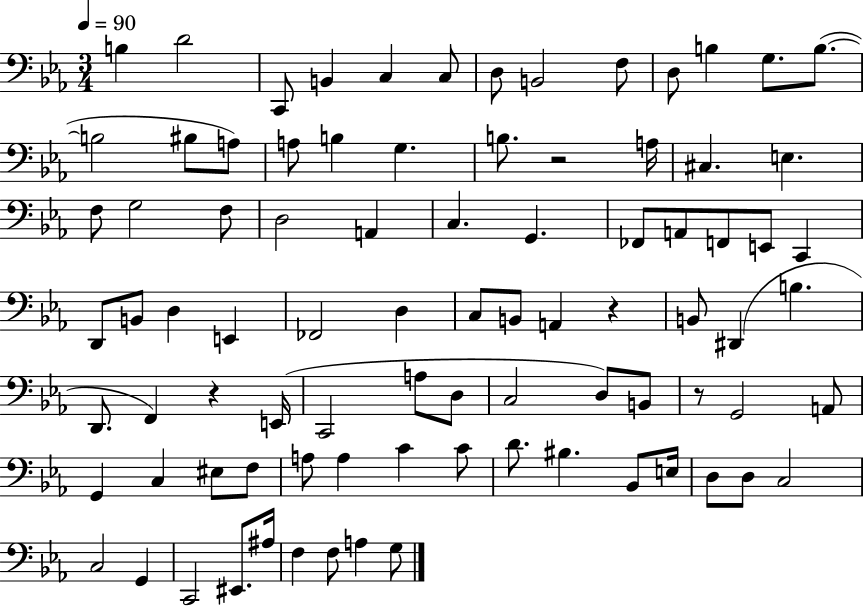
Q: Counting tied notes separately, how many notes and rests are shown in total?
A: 86